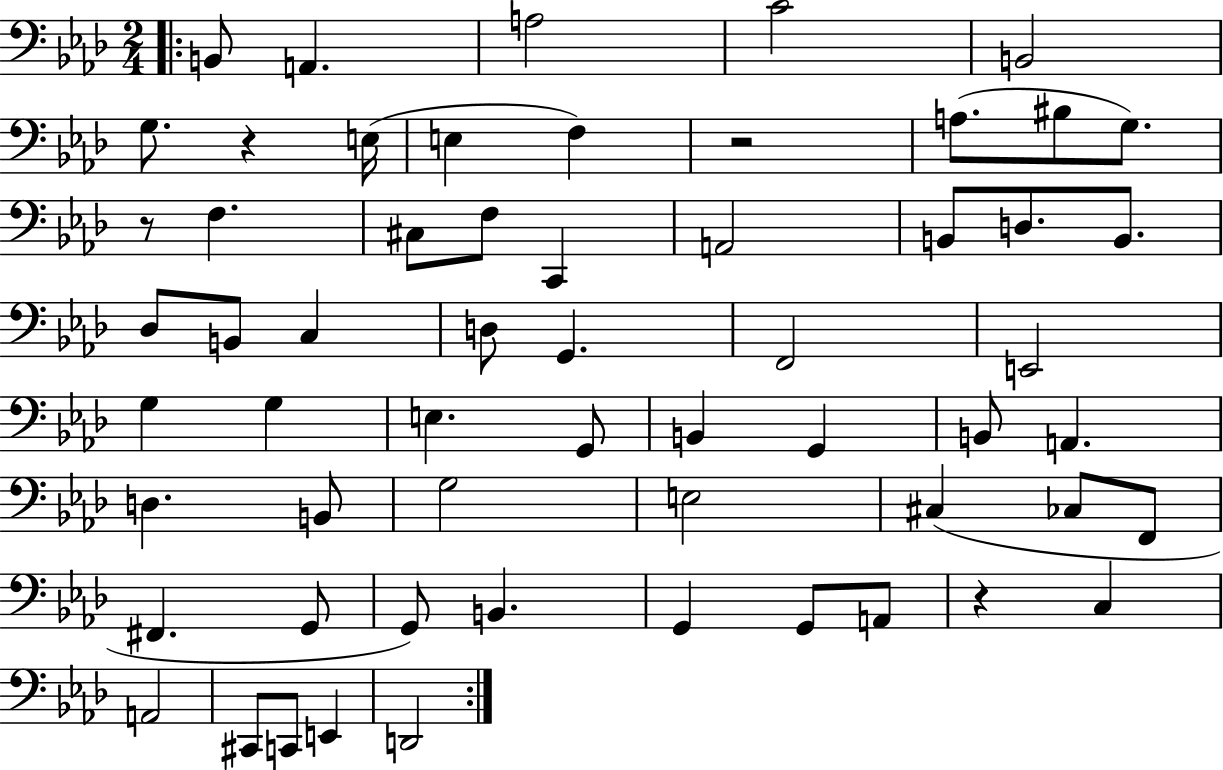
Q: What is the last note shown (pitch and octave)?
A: D2